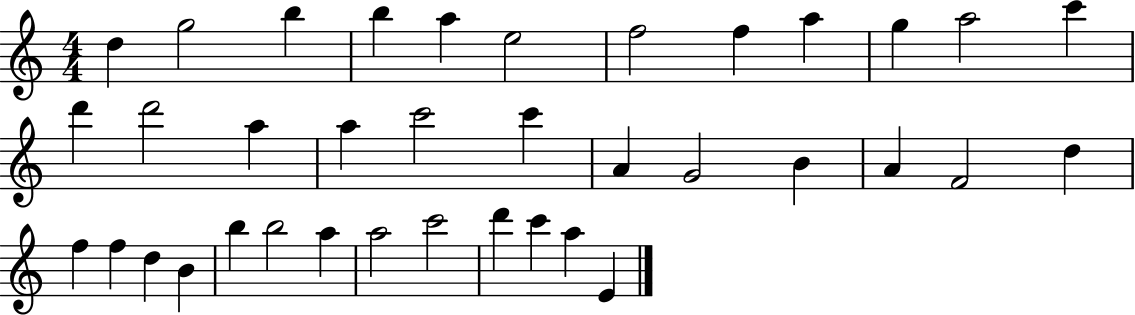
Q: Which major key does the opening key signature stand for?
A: C major